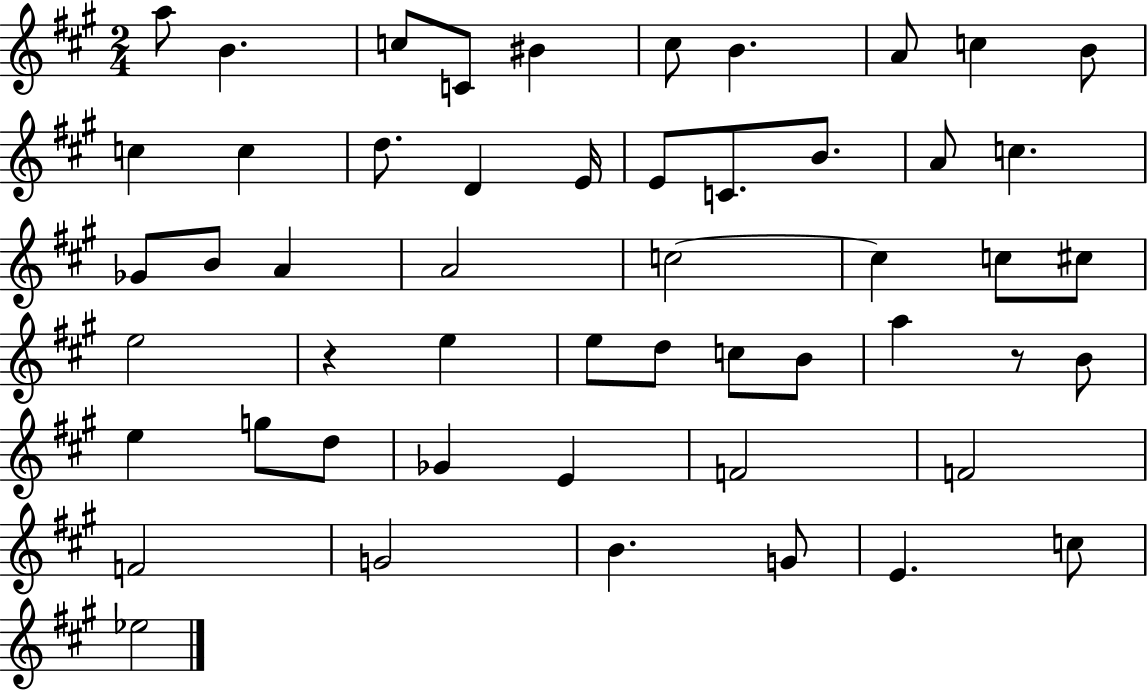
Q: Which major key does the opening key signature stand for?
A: A major